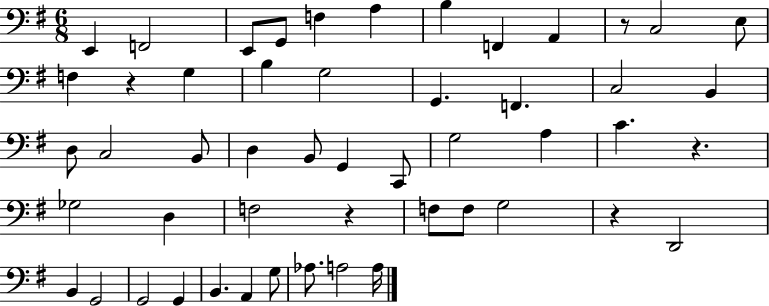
E2/q F2/h E2/e G2/e F3/q A3/q B3/q F2/q A2/q R/e C3/h E3/e F3/q R/q G3/q B3/q G3/h G2/q. F2/q. C3/h B2/q D3/e C3/h B2/e D3/q B2/e G2/q C2/e G3/h A3/q C4/q. R/q. Gb3/h D3/q F3/h R/q F3/e F3/e G3/h R/q D2/h B2/q G2/h G2/h G2/q B2/q. A2/q G3/e Ab3/e. A3/h A3/s